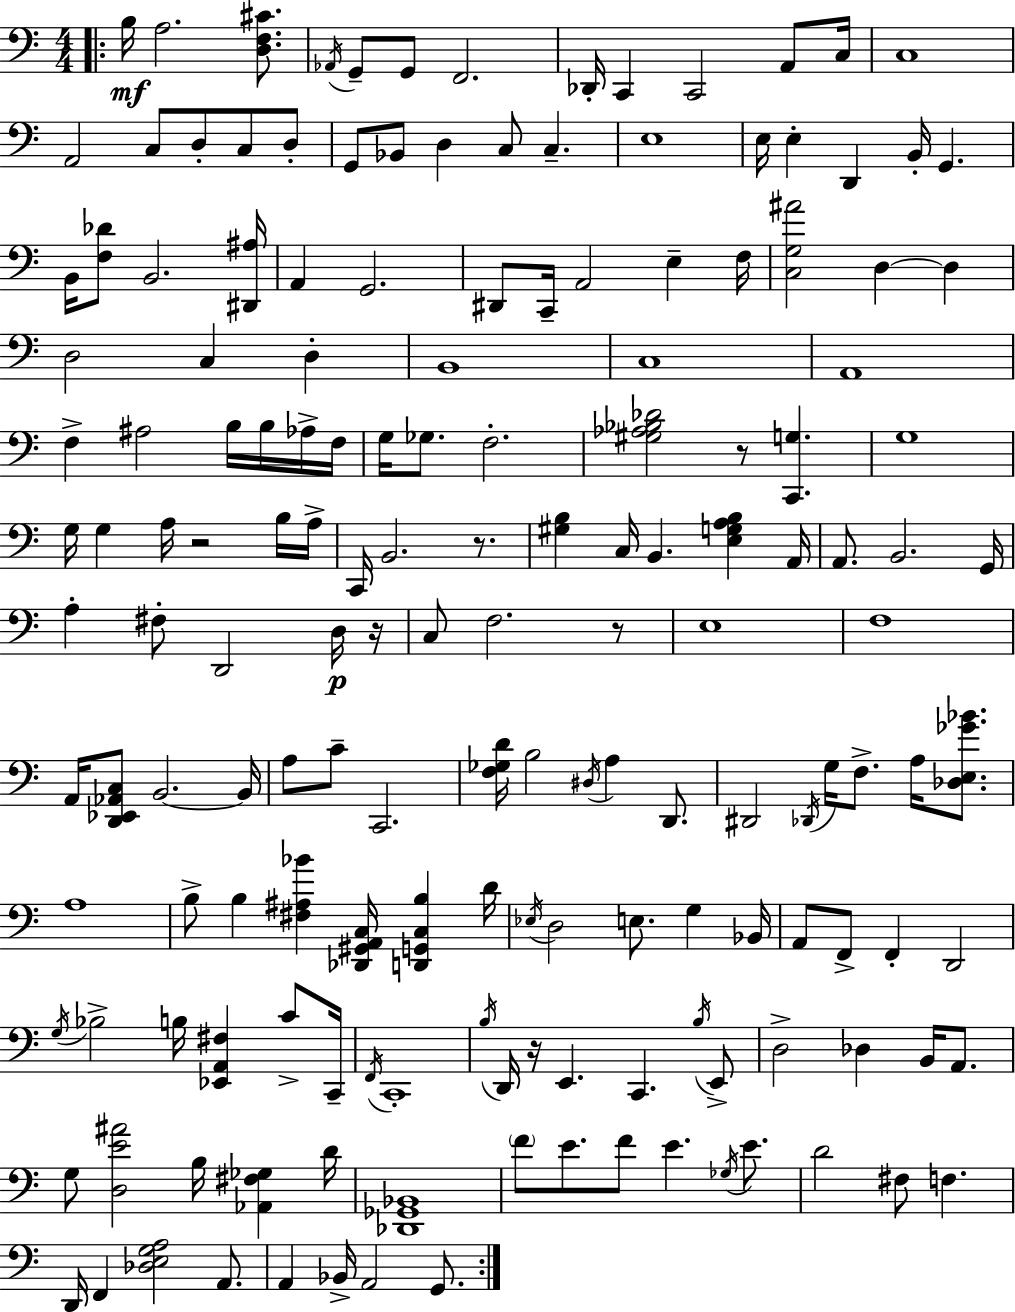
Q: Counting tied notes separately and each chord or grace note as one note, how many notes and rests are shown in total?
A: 165